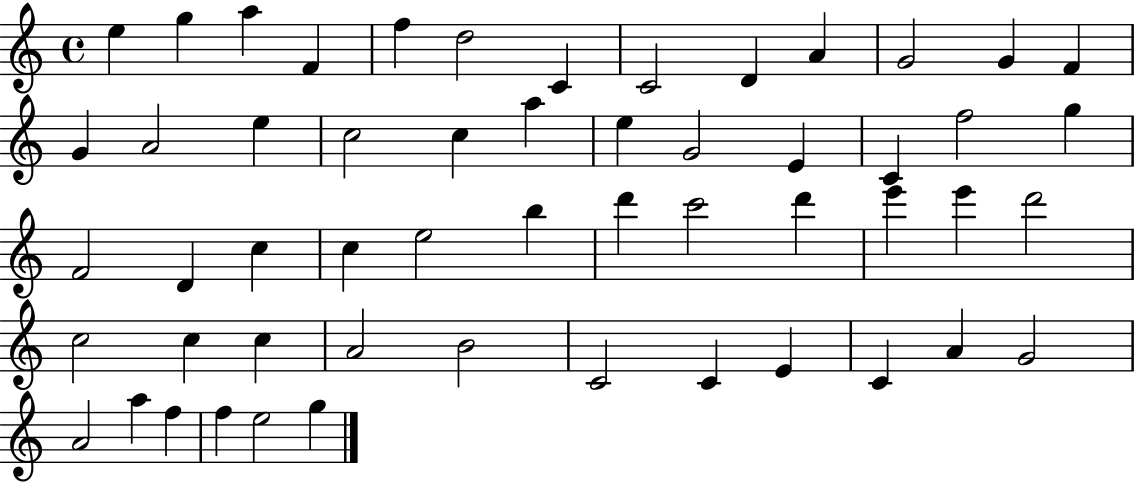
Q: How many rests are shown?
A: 0